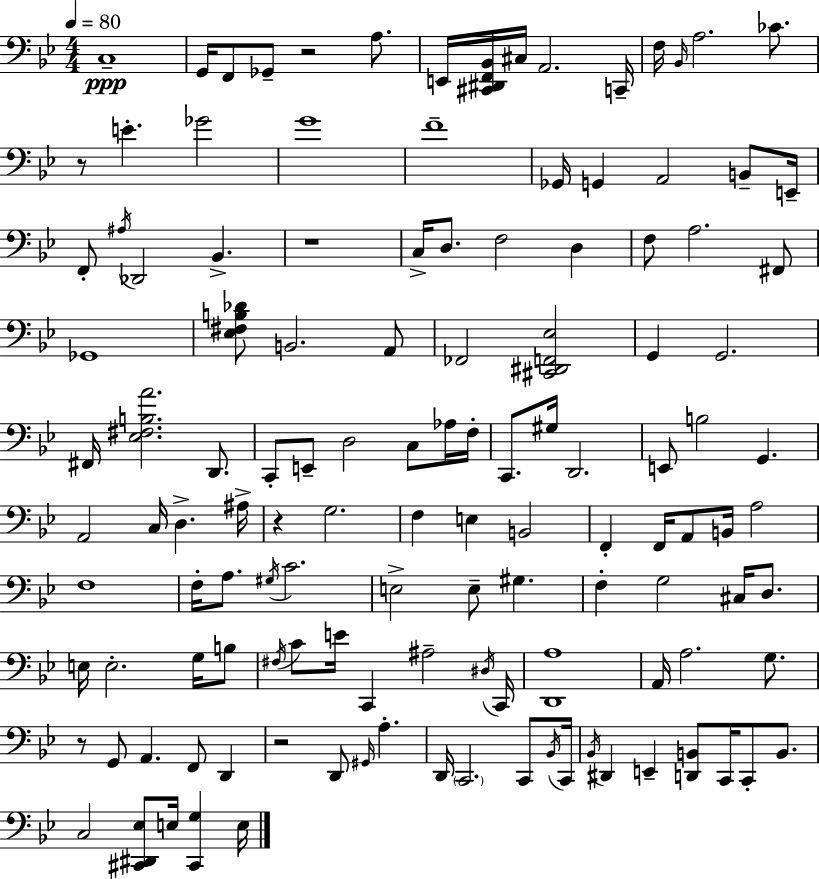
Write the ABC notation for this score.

X:1
T:
M:4/4
L:1/8
Q:1/4=80
K:Gm clef=bass
!ppp!!tenuto!C,8 | G,,/2 F,, !tenuto!_G,, z4 A,3/2 | =E,,/2 [^C,,^D,,F,,B,,]/2 ^C,/2 A,,6 !tenuto!=C,,/2 | F,/2 {B,,/2} A,6 _C3/2 |
z .=E3 _G4 | G8 | !tenuto!F8 | _G,,/2 =G,,2 A,,4 !tenuto!=B,, !tenuto!=E,,/2 |
.F,, {/^A,/2} _D,,4 !accent!B,,3 | z8 | !accent!C,/2 D,3/2 F,4 D,2 | F, A,6 ^F,, |
_G,,8 | [E,^F,=B,_D] =B,,6 A,, | _F,,4 [^C,,^D,,=F,,E,]4 | G,,2 G,,6 |
^F,,/2 [E,^F,=B,A]6 D,,3/2 | .C,, !tenuto!=E,, D,4 C, _A,/2 .F,/2 | C,,3/2 ^G,/2 D,,6 | =E,, =B,4 G,,3 |
A,,4 C,/2 !accent!D,3 !accent!^A,/2 | z2 G,6 | F,2 =E,2 =B,,4 | .F,,2 F,,/2 A,, =B,,/2 A,4 |
F,8 | .F,/2 A,3/2 {/^G,/2} C6 | !accent!=E,4 !tenuto!=E, ^G,3 | .F,2 G,4 ^C,/2 D,3/2 |
=E,/2 .=E,6 G,/2 =B, | {/^F,/2} C =E/2 C,,2 !tenuto!^A,4 {/^D,/2} C,,/2 | [D,,A,]8 | A,,/2 A,6 G,3/2 |
z G,, A,,3 F,, D,,2 | z4 D,, {^G,,/2} .A,3 | D,,/2 C,,6 C,, {/B,,/2} C,,/2 | {/B,,/2} ^D,,2 !tenuto!=E,,2 [=D,,=B,,] C,,/2 .C,, =B,,3/2 |
C,4 [^C,,^D,,E,] =E,/2 [^C,,G,]2 =E,/2 |]